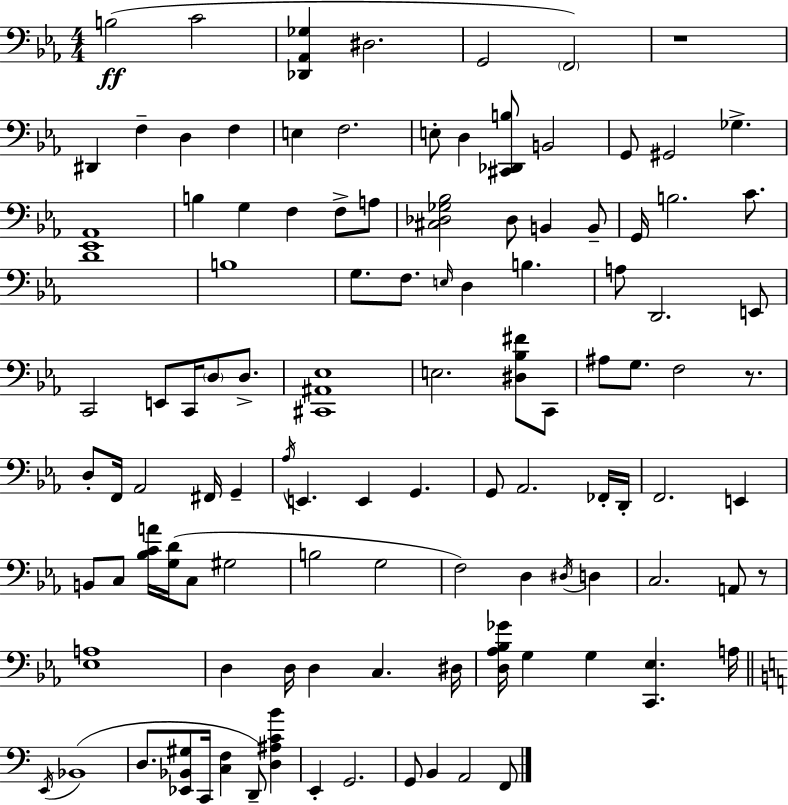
{
  \clef bass
  \numericTimeSignature
  \time 4/4
  \key c \minor
  b2(\ff c'2 | <des, aes, ges>4 dis2. | g,2 \parenthesize f,2) | r1 | \break dis,4 f4-- d4 f4 | e4 f2. | e8-. d4 <cis, des, b>8 b,2 | g,8 gis,2 ges4.-> | \break <ees, aes,>1 | b4 g4 f4 f8-> a8 | <cis des ges bes>2 des8 b,4 b,8-- | g,16 b2. c'8. | \break d'1 | b1 | g8. f8. \grace { e16 } d4 b4. | a8 d,2. e,8 | \break c,2 e,8 c,16 \parenthesize d8 d8.-> | <cis, ais, ees>1 | e2. <dis bes fis'>8 c,8 | ais8 g8. f2 r8. | \break d8-. f,16 aes,2 fis,16 g,4-- | \acciaccatura { aes16 } e,4. e,4 g,4. | g,8 aes,2. fes,16-. d,16-. | f,2. e,4 | \break b,8 c8 <bes c' a'>16 <g d'>16( c8 gis2 | b2 g2 | f2) d4 \acciaccatura { dis16 } d4 | c2. a,8 r8 | \break <ees a>1 | d4 d16 d4 c4. dis16 | <d aes bes ges'>16 g4 g4 <c, ees>4. a16 | \bar "||" \break \key c \major \acciaccatura { e,16 } bes,1( | d8. <ees, bes, gis>8 c,16 <c f>4 d,8--) <d ais c' b'>4 | e,4-. g,2. | g,8 b,4 a,2 f,8 | \break \bar "|."
}